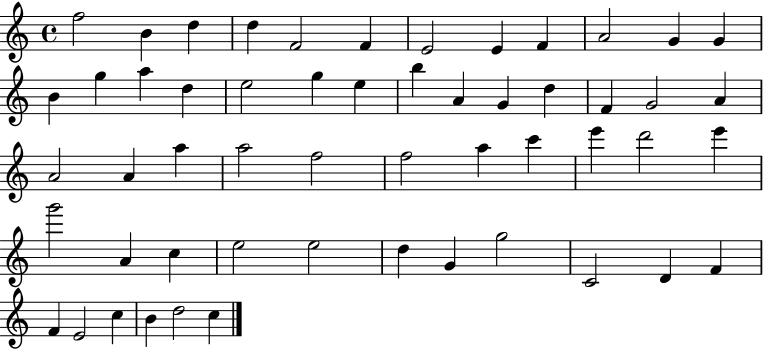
F5/h B4/q D5/q D5/q F4/h F4/q E4/h E4/q F4/q A4/h G4/q G4/q B4/q G5/q A5/q D5/q E5/h G5/q E5/q B5/q A4/q G4/q D5/q F4/q G4/h A4/q A4/h A4/q A5/q A5/h F5/h F5/h A5/q C6/q E6/q D6/h E6/q G6/h A4/q C5/q E5/h E5/h D5/q G4/q G5/h C4/h D4/q F4/q F4/q E4/h C5/q B4/q D5/h C5/q